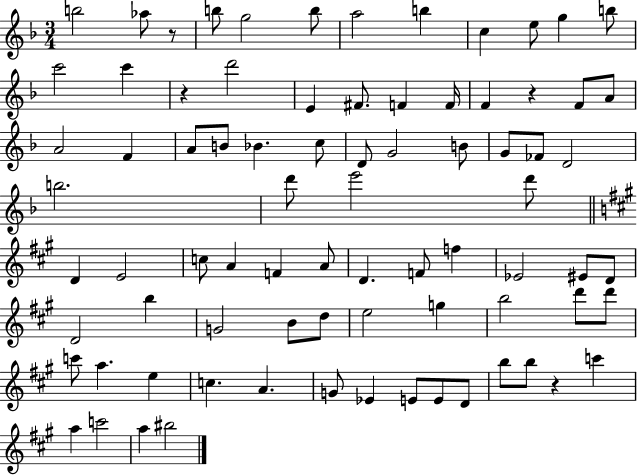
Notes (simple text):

B5/h Ab5/e R/e B5/e G5/h B5/e A5/h B5/q C5/q E5/e G5/q B5/e C6/h C6/q R/q D6/h E4/q F#4/e. F4/q F4/s F4/q R/q F4/e A4/e A4/h F4/q A4/e B4/e Bb4/q. C5/e D4/e G4/h B4/e G4/e Fb4/e D4/h B5/h. D6/e E6/h D6/e D4/q E4/h C5/e A4/q F4/q A4/e D4/q. F4/e F5/q Eb4/h E#4/e D4/e D4/h B5/q G4/h B4/e D5/e E5/h G5/q B5/h D6/e D6/e C6/e A5/q. E5/q C5/q. A4/q. G4/e Eb4/q E4/e E4/e D4/e B5/e B5/e R/q C6/q A5/q C6/h A5/q B#5/h